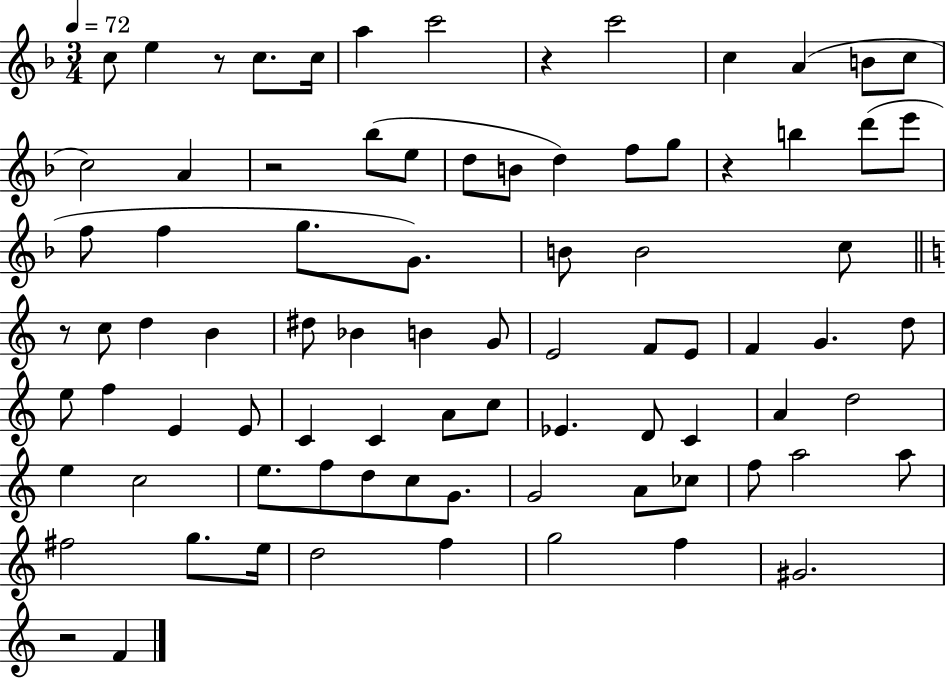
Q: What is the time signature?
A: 3/4